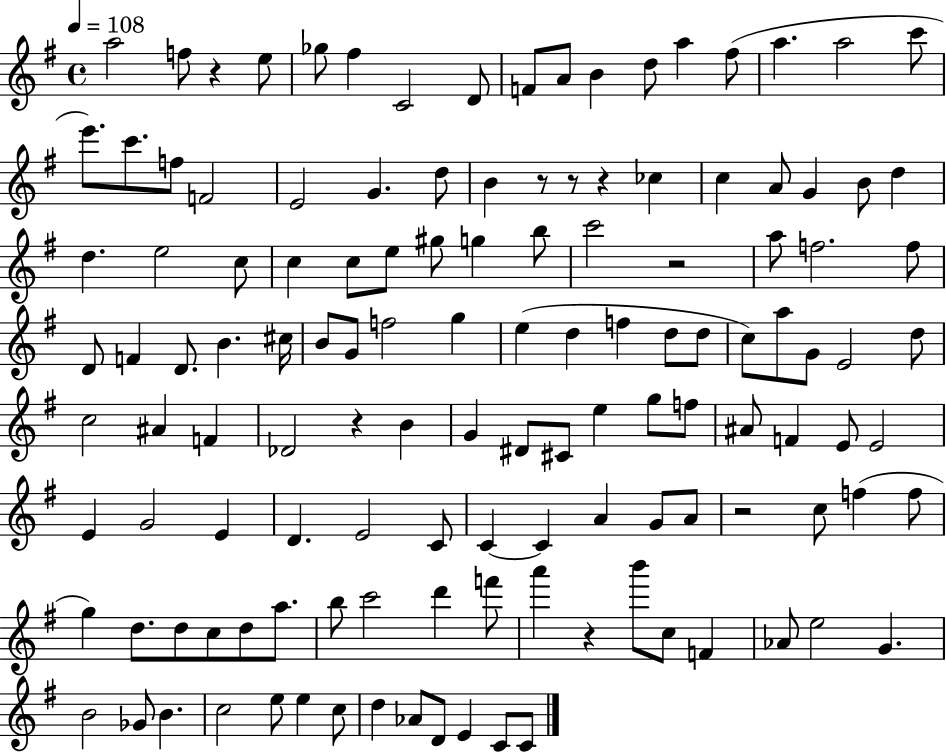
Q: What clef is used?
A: treble